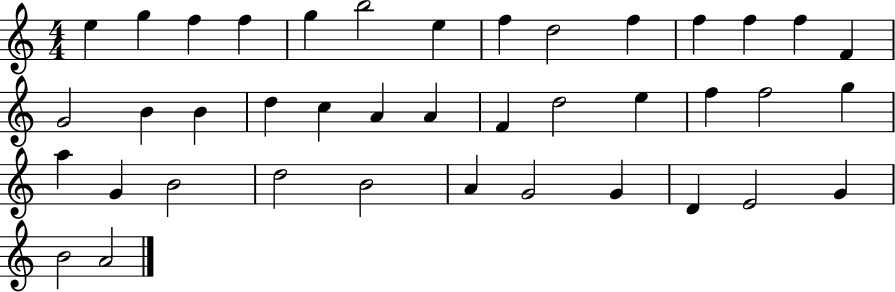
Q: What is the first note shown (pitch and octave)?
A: E5